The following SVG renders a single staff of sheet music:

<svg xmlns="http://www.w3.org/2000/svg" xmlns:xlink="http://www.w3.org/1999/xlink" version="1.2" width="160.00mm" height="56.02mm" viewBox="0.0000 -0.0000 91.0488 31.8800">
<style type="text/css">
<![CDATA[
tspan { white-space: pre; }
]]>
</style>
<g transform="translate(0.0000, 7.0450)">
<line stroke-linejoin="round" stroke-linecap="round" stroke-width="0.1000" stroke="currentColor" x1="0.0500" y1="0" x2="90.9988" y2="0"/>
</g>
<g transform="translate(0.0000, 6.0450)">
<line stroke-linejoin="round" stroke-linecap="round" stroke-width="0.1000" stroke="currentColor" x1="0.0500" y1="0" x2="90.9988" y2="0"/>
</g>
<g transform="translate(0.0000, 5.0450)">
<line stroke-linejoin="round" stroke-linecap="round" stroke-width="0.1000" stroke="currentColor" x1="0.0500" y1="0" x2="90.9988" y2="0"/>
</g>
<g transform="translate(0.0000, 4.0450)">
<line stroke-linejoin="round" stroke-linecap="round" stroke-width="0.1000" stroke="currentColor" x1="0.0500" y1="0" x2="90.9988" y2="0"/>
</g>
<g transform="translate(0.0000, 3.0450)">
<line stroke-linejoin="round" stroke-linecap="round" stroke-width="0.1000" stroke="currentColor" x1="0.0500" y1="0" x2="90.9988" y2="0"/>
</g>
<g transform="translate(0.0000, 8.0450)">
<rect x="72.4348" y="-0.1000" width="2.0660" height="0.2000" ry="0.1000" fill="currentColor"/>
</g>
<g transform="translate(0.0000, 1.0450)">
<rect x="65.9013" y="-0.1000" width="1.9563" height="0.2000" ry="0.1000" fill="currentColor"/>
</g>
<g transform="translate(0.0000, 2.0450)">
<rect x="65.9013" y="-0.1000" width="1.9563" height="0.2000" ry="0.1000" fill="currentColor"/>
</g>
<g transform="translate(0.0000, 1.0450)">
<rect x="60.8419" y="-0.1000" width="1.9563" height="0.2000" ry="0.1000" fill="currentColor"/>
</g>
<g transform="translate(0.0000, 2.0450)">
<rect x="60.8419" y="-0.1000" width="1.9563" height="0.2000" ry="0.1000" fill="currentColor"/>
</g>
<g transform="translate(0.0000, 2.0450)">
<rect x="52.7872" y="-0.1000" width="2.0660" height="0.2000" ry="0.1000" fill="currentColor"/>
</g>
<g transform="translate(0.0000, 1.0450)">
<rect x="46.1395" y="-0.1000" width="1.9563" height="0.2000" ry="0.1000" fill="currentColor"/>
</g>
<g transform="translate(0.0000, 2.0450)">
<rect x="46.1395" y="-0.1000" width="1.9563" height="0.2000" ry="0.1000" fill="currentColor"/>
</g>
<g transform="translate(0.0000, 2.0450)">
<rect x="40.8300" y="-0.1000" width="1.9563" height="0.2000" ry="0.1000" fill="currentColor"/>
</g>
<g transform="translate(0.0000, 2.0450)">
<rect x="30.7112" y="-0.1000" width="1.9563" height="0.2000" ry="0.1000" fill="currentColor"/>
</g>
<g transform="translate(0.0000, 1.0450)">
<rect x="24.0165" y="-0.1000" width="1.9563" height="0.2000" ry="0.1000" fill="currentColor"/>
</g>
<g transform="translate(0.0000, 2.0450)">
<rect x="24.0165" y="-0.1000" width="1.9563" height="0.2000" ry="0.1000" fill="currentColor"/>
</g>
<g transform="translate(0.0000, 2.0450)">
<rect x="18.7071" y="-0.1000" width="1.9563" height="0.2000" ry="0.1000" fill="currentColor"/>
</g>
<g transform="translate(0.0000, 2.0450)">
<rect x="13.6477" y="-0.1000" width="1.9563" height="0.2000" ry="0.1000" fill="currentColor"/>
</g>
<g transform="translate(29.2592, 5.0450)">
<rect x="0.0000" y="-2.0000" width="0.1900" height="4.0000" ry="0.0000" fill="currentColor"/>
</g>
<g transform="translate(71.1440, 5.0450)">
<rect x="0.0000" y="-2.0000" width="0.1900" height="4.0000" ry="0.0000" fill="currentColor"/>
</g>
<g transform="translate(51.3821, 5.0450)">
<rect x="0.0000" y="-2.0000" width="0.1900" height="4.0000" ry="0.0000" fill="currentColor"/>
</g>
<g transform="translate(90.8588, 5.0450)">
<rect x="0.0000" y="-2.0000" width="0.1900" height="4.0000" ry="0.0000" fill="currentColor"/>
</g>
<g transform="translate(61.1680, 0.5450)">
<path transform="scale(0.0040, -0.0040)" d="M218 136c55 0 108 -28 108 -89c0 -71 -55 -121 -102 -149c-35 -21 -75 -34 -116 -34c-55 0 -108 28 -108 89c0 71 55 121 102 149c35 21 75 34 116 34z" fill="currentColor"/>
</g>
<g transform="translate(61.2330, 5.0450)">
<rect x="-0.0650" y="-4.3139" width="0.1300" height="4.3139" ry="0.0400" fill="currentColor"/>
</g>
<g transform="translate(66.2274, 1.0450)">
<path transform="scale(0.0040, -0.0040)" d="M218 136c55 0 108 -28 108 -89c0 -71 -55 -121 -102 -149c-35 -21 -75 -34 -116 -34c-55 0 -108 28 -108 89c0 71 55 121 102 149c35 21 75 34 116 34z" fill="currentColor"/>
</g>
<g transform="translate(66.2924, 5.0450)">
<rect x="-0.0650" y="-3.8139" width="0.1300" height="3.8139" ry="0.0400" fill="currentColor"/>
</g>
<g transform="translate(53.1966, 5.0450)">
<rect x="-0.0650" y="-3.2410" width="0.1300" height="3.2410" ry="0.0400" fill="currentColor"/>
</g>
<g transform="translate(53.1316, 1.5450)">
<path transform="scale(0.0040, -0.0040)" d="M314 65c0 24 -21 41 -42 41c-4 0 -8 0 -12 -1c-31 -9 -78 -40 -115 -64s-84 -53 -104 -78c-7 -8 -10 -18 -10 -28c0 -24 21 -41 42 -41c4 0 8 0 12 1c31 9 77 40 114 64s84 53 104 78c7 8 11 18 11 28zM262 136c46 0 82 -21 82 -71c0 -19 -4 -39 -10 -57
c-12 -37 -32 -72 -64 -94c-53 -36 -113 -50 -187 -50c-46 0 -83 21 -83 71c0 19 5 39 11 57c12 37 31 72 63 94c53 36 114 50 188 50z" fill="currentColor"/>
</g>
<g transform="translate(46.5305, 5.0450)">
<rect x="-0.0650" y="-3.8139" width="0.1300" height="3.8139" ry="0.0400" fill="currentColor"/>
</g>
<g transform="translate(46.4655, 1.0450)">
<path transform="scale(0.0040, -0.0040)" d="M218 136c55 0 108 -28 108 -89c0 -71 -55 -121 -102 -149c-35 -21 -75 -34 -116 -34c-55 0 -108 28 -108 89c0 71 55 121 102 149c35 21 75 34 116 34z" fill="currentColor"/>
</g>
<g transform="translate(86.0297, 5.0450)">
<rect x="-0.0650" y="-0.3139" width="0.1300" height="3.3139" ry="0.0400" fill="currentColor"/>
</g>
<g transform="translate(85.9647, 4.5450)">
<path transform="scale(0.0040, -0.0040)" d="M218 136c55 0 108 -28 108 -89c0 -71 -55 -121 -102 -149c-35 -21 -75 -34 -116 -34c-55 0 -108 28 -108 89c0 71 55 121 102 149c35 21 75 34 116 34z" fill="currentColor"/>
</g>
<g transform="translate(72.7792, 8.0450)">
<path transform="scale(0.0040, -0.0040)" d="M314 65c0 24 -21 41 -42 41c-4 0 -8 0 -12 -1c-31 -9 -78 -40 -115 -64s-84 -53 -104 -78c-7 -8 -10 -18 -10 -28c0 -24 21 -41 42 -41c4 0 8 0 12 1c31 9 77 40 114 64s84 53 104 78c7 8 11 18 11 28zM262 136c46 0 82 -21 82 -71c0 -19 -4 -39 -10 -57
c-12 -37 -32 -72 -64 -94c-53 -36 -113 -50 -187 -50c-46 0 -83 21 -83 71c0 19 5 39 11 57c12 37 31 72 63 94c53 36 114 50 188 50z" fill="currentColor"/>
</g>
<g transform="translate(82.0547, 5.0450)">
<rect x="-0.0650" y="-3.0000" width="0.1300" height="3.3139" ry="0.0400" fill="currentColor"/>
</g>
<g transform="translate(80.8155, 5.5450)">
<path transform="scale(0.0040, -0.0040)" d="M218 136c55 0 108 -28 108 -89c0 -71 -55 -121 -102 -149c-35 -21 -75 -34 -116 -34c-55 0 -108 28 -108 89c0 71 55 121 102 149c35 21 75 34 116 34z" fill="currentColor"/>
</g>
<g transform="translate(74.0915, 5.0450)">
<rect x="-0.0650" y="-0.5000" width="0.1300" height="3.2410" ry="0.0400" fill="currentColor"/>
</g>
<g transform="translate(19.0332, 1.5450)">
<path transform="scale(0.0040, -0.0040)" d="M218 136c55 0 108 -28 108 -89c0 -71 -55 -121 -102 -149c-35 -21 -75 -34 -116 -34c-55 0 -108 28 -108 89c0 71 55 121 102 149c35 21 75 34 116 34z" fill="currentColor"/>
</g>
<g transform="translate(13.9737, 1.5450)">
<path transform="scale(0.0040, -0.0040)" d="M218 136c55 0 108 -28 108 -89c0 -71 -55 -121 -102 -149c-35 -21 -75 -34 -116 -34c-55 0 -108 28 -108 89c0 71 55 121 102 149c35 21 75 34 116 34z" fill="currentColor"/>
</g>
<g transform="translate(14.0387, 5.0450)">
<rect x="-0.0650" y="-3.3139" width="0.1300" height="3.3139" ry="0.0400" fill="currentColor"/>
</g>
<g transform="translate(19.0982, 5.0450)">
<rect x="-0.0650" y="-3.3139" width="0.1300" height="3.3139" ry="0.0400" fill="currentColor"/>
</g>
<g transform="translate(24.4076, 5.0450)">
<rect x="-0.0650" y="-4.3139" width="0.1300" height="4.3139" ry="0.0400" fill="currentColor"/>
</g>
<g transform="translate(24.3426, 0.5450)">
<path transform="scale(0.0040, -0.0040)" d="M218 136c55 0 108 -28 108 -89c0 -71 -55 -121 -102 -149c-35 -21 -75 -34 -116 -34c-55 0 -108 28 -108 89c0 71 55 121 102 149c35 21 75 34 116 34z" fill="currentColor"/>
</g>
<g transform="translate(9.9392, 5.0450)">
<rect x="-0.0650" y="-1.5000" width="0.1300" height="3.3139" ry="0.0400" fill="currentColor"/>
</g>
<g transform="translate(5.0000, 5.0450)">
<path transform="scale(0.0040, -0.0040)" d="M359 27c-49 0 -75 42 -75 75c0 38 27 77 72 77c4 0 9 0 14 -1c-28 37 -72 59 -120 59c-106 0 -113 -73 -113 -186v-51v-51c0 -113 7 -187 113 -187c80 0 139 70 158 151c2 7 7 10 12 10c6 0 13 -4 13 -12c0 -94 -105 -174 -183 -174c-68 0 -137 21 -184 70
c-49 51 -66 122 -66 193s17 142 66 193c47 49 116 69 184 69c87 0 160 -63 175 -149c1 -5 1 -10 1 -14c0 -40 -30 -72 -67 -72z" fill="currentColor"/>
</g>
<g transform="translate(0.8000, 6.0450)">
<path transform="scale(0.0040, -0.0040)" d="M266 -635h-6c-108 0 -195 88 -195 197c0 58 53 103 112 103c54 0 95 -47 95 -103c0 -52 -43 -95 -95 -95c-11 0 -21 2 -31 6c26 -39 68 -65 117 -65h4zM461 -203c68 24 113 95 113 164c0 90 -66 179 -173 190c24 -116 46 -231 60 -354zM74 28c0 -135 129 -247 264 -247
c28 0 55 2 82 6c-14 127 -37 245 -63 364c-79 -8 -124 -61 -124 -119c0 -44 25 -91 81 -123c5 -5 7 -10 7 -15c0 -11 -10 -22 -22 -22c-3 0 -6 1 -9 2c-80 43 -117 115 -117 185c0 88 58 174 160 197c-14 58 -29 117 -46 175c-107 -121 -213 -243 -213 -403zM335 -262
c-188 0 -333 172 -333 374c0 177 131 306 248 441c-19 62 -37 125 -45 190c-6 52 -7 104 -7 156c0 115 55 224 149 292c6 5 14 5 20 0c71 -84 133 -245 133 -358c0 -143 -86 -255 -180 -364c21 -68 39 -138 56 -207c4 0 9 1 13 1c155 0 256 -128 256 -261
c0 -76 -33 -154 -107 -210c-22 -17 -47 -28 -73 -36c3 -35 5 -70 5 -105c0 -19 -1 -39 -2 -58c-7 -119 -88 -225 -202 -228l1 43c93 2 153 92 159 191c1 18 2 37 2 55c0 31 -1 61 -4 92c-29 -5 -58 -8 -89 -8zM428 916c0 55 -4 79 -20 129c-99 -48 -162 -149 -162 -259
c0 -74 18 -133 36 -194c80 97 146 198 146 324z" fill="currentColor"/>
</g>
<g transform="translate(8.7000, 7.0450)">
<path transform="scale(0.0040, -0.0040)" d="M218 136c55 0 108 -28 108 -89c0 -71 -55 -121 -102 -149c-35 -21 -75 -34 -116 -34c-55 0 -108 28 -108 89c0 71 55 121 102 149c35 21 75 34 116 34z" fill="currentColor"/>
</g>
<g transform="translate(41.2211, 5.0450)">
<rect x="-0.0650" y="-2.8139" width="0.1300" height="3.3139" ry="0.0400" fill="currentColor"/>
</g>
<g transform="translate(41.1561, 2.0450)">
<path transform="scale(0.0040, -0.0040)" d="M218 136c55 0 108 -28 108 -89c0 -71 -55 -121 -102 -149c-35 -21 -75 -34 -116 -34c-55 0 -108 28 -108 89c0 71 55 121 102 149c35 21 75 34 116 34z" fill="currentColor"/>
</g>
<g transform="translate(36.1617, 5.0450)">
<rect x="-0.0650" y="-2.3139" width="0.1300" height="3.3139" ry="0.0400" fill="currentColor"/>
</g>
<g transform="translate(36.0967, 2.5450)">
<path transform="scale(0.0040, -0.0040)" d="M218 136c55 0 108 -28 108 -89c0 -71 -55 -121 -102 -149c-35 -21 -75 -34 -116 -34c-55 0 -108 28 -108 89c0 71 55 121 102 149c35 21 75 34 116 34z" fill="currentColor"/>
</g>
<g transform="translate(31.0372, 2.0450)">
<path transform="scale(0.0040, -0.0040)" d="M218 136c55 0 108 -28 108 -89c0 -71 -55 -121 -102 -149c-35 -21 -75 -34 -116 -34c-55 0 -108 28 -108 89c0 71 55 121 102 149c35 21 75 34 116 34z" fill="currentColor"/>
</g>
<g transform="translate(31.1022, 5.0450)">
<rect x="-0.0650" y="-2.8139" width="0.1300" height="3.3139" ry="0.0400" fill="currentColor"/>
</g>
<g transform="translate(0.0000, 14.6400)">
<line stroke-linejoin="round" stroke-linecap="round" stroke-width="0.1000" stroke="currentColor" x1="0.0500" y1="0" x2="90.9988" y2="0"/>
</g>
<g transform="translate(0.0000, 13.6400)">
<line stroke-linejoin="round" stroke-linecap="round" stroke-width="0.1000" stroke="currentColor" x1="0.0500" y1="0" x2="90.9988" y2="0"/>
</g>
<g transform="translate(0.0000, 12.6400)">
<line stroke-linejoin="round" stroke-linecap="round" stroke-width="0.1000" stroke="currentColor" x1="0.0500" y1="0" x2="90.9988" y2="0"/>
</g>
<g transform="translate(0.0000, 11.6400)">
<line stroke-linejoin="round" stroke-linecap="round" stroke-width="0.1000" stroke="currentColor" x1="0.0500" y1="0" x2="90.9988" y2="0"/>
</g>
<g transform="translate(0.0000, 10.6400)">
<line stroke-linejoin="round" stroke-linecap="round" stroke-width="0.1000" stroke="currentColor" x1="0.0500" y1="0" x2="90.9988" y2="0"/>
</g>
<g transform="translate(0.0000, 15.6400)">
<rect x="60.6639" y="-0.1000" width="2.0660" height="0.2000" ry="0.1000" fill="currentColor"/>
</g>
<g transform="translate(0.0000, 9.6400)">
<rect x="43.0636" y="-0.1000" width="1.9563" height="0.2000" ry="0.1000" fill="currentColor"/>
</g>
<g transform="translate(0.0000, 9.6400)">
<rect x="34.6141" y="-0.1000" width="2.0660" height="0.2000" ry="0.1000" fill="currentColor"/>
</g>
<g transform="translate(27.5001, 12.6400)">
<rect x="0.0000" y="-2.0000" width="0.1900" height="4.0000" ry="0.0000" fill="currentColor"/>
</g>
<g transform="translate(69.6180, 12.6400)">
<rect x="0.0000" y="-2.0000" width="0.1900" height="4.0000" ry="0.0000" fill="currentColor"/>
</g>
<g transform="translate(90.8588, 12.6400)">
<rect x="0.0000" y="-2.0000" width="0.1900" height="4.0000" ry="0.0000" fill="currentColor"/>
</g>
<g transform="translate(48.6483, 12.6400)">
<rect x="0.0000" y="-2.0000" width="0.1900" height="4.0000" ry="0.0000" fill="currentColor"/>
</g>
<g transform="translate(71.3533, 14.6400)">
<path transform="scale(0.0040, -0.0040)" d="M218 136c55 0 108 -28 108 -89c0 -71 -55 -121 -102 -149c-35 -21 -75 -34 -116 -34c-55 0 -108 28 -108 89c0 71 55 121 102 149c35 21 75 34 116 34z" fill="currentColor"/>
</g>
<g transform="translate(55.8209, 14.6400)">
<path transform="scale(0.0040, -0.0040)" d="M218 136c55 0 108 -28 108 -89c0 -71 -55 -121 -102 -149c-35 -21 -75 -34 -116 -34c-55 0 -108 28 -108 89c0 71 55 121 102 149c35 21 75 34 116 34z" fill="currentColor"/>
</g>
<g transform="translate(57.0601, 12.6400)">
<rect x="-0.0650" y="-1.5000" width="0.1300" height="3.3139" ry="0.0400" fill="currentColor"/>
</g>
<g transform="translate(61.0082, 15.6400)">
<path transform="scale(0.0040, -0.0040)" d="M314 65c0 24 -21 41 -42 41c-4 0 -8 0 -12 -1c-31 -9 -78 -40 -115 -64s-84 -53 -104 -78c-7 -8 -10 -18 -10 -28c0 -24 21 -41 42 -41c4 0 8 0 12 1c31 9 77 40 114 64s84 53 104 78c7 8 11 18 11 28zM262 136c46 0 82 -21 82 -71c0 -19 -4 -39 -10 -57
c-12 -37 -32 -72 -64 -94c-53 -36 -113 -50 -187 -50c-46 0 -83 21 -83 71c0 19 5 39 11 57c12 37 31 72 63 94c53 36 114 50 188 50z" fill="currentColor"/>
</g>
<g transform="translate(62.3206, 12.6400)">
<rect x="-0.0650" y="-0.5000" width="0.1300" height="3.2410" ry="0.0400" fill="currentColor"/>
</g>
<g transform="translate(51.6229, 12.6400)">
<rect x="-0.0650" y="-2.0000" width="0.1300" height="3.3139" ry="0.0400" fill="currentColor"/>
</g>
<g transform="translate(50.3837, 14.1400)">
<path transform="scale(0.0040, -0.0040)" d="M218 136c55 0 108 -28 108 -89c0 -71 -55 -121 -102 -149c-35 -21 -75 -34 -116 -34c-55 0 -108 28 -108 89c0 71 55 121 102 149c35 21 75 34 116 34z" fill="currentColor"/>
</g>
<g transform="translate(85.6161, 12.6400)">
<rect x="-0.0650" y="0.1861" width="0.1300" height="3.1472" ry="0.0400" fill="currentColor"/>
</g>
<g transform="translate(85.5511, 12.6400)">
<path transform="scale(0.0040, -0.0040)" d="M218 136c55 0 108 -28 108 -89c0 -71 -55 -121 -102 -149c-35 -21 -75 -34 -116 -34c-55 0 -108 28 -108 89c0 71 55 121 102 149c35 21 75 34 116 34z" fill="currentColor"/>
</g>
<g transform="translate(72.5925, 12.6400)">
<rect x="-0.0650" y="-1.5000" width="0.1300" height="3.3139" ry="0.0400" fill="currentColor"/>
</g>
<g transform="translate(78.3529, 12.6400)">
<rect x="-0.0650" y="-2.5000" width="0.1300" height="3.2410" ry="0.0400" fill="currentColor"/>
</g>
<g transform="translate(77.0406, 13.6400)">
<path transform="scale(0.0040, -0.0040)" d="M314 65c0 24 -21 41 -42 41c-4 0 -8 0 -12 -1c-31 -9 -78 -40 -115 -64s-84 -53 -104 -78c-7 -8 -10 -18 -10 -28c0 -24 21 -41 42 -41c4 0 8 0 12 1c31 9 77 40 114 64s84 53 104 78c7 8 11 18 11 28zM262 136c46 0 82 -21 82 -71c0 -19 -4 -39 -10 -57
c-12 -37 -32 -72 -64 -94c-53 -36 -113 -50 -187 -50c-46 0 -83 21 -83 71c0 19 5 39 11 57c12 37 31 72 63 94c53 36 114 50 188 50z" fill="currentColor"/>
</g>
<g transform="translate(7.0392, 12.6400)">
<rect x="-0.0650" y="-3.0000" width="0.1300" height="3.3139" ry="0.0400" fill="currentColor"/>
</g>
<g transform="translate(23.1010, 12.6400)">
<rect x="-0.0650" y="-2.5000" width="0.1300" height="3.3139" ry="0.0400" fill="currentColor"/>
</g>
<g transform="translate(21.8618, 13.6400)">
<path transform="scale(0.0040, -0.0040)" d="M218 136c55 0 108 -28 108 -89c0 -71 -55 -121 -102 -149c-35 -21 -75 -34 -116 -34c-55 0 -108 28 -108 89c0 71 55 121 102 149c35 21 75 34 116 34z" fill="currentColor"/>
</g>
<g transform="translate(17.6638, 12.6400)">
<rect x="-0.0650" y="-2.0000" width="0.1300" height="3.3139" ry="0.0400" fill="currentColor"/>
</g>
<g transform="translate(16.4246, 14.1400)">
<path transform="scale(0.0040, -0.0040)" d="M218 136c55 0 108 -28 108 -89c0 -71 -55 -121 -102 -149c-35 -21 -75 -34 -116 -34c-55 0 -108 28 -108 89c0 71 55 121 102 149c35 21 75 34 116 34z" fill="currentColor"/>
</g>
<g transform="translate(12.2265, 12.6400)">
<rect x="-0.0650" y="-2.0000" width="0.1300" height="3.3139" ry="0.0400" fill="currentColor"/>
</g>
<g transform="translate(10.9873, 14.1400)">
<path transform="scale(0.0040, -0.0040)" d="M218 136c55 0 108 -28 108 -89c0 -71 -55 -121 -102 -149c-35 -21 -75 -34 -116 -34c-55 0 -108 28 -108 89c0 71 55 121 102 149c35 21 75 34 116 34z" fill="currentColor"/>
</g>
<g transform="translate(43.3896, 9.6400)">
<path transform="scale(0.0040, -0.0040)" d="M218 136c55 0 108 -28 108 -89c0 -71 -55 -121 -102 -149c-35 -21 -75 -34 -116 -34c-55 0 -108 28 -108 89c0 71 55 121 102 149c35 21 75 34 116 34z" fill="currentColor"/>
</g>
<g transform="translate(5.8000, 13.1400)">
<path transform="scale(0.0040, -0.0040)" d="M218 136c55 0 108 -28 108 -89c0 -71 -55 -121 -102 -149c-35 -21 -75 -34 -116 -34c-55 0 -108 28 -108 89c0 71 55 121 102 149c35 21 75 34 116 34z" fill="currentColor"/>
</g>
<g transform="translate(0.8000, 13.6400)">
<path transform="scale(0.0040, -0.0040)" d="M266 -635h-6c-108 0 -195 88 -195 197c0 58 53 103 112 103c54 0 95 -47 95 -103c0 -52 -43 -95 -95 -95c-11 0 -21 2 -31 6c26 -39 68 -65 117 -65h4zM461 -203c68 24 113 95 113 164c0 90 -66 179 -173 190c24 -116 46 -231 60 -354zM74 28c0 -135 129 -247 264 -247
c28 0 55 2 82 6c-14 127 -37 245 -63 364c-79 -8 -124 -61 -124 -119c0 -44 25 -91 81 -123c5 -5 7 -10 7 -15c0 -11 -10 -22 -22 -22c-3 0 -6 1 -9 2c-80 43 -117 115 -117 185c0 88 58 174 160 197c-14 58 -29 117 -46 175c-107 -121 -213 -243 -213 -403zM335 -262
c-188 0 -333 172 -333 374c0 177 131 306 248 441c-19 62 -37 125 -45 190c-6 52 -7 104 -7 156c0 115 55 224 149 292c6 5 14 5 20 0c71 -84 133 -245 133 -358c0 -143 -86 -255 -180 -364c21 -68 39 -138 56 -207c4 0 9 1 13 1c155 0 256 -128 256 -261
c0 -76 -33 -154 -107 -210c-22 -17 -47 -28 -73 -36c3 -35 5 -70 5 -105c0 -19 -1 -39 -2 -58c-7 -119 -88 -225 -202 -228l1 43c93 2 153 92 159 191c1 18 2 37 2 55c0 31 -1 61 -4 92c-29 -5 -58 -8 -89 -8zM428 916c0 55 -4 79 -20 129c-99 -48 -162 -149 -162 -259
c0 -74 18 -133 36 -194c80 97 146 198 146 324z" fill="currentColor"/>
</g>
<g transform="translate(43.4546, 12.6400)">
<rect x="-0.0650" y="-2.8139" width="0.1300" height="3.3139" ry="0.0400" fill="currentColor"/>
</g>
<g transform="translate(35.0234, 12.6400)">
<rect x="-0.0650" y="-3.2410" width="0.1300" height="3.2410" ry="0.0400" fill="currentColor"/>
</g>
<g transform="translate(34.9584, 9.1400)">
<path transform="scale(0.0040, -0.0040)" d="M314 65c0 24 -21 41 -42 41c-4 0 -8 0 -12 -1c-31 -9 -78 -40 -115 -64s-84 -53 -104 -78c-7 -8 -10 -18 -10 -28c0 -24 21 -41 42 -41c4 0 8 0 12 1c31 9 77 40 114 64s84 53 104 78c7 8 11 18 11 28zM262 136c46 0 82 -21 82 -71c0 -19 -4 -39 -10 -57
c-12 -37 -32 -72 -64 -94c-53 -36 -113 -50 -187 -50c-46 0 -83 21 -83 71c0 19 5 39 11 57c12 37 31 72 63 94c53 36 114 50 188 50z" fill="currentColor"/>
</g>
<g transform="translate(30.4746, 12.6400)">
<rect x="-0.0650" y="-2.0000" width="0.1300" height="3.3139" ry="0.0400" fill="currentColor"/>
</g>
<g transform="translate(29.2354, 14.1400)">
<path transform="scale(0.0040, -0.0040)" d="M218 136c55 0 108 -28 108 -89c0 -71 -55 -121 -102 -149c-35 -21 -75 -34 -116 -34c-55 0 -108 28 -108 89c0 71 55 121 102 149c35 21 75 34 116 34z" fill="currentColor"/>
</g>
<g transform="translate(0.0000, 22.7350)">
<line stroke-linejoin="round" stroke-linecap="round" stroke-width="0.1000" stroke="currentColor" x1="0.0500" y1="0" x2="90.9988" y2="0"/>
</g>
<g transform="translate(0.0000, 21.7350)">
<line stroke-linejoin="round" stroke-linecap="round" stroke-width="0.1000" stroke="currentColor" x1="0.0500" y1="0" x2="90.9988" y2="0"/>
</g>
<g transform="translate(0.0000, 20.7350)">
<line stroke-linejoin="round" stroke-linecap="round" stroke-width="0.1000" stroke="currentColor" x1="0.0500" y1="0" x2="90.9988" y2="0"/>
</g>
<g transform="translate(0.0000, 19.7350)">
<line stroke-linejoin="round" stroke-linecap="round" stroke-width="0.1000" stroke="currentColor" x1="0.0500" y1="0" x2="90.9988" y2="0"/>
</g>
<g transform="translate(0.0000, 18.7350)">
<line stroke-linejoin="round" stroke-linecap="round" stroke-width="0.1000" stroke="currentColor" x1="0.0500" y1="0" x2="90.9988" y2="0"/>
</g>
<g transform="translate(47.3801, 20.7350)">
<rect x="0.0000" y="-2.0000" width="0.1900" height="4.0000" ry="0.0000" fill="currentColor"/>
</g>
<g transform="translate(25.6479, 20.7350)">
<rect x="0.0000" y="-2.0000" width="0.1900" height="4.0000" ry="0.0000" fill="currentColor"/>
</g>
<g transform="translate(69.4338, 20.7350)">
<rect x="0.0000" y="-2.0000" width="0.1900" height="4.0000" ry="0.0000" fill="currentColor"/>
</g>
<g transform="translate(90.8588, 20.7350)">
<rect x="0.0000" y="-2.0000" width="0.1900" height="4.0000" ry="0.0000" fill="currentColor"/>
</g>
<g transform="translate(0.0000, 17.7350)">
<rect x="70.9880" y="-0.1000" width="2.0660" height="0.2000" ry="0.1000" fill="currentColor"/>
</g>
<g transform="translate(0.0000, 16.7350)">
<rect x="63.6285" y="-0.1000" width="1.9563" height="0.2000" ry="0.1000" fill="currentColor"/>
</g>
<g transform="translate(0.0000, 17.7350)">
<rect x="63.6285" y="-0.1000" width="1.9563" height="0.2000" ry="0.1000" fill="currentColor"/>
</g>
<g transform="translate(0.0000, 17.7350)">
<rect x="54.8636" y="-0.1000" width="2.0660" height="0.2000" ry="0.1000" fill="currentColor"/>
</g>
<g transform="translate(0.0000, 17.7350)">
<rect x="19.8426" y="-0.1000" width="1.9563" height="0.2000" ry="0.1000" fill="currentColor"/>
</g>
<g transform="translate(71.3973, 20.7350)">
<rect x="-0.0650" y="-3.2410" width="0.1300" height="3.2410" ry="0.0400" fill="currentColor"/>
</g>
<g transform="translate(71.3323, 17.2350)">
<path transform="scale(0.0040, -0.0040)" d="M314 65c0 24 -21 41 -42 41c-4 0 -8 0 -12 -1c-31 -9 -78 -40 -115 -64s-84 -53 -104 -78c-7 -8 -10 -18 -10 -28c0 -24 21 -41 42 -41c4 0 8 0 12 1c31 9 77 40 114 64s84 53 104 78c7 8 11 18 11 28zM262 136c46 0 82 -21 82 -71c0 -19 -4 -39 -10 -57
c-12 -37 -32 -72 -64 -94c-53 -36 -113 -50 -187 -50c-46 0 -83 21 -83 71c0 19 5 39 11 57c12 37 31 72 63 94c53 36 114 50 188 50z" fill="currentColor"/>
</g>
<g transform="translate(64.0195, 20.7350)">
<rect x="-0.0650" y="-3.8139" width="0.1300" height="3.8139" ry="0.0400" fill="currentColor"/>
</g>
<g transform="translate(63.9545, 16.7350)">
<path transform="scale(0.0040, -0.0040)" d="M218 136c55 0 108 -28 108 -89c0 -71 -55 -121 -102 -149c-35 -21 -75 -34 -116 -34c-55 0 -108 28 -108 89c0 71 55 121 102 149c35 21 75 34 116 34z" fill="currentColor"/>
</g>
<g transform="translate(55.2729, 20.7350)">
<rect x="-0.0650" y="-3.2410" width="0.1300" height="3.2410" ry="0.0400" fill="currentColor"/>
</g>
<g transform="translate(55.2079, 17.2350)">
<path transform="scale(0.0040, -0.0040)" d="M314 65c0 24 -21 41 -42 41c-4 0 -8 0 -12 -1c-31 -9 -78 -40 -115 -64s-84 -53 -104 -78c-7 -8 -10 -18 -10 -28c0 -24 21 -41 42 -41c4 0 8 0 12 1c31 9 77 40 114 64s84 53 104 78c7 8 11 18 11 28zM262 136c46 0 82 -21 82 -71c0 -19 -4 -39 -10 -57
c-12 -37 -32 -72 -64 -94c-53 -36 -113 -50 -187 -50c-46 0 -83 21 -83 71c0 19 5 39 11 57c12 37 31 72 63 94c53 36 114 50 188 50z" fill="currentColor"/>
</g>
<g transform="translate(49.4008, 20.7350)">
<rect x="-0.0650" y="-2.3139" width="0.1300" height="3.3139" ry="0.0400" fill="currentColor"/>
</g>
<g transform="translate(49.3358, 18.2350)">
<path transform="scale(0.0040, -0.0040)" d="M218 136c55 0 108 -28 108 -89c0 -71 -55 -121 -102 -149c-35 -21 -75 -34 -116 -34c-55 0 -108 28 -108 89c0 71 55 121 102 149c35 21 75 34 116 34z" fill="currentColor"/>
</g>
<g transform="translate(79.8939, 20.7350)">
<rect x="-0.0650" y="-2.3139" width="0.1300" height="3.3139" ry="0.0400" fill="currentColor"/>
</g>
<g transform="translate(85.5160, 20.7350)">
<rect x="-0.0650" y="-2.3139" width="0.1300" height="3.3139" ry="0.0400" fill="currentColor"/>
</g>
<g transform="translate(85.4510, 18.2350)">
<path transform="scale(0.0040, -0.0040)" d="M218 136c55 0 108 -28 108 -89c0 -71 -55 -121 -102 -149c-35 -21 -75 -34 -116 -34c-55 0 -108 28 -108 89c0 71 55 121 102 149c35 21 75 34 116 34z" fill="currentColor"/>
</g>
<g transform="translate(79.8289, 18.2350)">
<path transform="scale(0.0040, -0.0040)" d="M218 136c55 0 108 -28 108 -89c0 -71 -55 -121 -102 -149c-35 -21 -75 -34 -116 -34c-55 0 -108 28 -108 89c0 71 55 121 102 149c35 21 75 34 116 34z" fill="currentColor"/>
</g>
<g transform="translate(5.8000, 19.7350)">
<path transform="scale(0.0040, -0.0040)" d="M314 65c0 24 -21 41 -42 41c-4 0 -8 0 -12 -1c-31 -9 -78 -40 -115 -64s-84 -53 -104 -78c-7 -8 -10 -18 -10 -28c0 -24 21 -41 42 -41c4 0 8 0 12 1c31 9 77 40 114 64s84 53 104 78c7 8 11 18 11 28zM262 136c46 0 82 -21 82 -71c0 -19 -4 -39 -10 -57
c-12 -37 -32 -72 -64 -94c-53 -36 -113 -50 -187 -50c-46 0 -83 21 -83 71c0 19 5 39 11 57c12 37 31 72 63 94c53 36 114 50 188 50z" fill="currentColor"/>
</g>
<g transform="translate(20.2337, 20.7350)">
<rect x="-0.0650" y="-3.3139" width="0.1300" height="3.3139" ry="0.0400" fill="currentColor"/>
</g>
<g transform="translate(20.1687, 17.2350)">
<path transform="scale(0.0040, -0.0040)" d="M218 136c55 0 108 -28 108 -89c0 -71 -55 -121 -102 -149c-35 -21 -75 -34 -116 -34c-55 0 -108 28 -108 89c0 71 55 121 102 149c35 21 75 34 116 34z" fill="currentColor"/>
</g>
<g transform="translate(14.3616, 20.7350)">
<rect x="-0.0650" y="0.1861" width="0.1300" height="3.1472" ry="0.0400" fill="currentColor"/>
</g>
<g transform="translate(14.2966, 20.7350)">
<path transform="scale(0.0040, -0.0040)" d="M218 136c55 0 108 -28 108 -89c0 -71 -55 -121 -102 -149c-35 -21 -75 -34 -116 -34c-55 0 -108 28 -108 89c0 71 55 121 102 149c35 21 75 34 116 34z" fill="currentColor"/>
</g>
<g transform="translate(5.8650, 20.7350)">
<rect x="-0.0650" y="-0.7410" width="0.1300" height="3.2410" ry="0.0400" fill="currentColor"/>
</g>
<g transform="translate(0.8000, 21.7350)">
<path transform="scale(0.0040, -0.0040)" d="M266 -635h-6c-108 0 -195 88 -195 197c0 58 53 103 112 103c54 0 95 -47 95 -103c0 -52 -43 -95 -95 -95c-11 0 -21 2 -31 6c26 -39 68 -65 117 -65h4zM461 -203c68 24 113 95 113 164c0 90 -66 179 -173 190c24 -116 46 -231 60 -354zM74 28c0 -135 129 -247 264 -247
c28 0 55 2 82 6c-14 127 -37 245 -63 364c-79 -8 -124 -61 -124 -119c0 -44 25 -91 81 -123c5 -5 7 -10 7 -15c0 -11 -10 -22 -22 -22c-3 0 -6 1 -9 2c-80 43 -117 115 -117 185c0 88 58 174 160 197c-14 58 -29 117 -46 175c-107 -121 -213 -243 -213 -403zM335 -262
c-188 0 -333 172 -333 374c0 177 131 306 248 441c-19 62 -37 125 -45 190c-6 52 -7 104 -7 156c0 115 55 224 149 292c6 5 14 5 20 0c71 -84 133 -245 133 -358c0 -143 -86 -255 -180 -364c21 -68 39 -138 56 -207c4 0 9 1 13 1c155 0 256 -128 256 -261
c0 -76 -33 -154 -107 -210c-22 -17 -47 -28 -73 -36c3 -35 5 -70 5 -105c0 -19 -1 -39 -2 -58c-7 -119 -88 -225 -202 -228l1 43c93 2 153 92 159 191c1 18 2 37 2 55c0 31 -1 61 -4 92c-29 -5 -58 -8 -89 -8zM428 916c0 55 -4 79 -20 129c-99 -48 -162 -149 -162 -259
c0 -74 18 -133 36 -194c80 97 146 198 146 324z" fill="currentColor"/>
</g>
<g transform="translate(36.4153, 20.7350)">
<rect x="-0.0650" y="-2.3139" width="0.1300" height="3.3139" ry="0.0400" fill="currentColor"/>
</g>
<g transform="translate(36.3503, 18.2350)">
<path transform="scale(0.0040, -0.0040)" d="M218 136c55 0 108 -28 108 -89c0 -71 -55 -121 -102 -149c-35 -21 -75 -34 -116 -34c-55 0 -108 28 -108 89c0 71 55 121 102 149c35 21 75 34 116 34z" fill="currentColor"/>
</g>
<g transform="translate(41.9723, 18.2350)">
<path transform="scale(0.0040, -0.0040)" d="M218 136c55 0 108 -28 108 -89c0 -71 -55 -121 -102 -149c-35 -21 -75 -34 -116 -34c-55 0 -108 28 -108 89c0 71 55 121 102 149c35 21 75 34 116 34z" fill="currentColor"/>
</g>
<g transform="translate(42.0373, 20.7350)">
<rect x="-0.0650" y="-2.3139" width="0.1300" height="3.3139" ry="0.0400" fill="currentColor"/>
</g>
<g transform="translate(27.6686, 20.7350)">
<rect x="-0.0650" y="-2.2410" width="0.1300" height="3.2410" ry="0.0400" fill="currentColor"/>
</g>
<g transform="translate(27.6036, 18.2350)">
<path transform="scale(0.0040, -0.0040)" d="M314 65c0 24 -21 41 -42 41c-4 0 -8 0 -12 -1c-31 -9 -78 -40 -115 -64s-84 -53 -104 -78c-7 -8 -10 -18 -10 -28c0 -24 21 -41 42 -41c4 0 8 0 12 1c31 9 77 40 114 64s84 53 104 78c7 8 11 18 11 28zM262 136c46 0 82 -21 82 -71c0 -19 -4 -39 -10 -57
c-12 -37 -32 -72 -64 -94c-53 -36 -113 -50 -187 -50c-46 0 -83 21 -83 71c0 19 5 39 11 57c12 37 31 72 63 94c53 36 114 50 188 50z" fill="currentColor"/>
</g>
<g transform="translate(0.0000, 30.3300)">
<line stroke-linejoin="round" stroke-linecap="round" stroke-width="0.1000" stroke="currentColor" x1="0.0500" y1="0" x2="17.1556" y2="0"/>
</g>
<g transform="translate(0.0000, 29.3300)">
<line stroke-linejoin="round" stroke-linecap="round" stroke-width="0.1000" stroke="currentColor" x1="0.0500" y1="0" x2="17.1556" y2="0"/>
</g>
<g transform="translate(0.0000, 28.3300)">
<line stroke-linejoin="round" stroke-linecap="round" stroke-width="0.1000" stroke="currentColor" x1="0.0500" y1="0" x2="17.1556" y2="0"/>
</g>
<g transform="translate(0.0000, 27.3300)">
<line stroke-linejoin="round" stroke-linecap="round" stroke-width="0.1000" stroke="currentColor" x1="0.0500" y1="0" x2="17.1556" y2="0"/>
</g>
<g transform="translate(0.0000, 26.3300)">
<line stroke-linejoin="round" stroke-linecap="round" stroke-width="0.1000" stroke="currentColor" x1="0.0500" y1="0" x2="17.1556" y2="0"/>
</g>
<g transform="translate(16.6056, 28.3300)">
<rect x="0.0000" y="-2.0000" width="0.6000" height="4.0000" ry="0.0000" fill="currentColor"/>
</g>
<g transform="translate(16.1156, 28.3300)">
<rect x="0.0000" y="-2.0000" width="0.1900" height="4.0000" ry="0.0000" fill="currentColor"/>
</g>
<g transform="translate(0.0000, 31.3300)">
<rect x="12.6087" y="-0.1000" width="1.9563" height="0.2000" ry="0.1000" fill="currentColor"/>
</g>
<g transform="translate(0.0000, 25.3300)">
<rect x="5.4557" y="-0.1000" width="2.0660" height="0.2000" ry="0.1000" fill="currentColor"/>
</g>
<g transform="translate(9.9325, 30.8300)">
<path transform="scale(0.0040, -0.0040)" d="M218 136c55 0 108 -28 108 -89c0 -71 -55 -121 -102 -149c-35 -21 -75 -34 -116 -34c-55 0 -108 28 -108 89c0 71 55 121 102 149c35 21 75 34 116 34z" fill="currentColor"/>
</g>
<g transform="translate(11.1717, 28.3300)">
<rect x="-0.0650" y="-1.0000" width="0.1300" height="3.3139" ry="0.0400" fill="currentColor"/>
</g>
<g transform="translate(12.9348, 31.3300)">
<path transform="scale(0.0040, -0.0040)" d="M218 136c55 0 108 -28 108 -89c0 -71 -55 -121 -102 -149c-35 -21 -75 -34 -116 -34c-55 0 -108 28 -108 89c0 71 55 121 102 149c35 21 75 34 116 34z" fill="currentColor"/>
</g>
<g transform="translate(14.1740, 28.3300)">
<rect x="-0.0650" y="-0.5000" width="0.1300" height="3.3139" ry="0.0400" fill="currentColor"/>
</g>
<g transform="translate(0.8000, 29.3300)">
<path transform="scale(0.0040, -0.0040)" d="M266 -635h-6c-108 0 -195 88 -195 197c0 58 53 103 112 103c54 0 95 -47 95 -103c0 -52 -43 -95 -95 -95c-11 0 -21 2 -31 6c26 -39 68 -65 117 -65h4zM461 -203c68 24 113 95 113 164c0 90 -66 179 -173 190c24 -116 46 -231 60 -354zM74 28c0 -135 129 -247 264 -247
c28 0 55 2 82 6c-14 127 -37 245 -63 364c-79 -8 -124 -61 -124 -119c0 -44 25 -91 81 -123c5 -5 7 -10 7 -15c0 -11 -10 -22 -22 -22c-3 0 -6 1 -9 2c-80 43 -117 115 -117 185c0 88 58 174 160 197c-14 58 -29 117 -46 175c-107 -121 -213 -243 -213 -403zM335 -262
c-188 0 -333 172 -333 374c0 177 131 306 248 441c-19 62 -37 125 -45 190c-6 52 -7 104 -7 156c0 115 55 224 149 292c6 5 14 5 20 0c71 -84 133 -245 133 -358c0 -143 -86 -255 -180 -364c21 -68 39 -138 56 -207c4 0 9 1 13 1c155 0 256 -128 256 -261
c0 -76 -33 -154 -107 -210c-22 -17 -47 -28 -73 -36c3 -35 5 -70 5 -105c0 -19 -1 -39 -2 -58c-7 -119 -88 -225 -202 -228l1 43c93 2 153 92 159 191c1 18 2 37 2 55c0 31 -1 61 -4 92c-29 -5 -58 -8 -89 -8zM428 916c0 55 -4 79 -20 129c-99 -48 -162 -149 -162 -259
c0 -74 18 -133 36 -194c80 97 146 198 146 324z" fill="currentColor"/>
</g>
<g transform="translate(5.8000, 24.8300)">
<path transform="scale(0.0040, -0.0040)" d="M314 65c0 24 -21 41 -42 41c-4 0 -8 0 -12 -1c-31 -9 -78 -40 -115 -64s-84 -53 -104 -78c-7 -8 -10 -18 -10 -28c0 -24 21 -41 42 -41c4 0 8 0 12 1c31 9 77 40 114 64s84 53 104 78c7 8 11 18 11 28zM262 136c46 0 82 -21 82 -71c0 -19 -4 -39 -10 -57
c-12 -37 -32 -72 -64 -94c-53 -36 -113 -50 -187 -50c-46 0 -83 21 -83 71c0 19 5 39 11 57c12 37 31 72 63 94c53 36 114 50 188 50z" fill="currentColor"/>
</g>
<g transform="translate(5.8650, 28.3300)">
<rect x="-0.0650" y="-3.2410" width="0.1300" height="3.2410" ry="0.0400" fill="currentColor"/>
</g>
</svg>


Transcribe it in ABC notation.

X:1
T:
M:C
L:1/8
K:C
E2 b2 b2 d'2 | a2 g2 a2 c'2 | b4 d'2 c'2 | C4 A2 c2 |
A2 F2 F2 G2 | F2 b4 a2 | F2 E2 C4 | E2 G4 B2 |
d4 B2 b2 | g4 g2 g2 | g2 b4 c'2 | b4 g2 g2 |
b4 D2 C2 |]